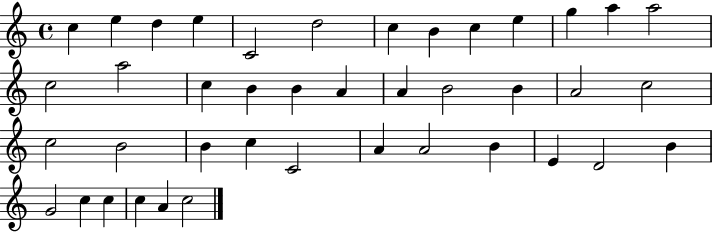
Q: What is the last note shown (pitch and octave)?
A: C5